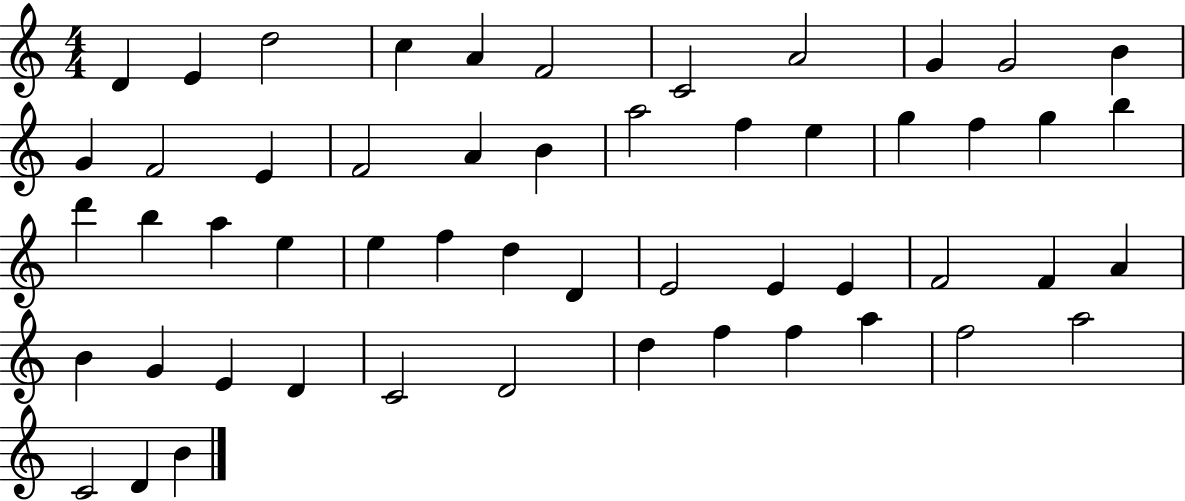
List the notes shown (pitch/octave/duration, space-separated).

D4/q E4/q D5/h C5/q A4/q F4/h C4/h A4/h G4/q G4/h B4/q G4/q F4/h E4/q F4/h A4/q B4/q A5/h F5/q E5/q G5/q F5/q G5/q B5/q D6/q B5/q A5/q E5/q E5/q F5/q D5/q D4/q E4/h E4/q E4/q F4/h F4/q A4/q B4/q G4/q E4/q D4/q C4/h D4/h D5/q F5/q F5/q A5/q F5/h A5/h C4/h D4/q B4/q